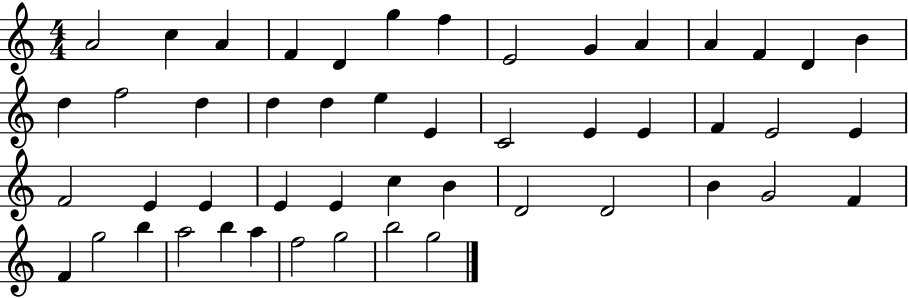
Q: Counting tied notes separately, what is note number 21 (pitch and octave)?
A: E4